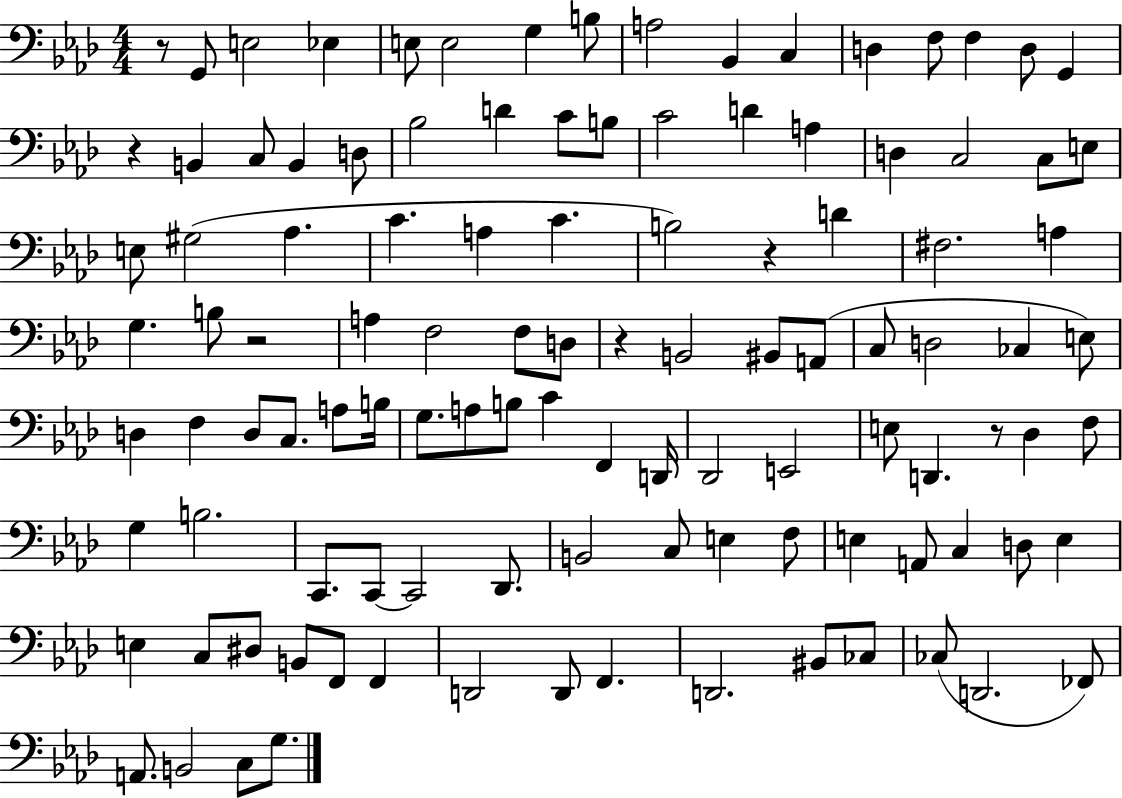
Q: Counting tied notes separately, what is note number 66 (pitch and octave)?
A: Db2